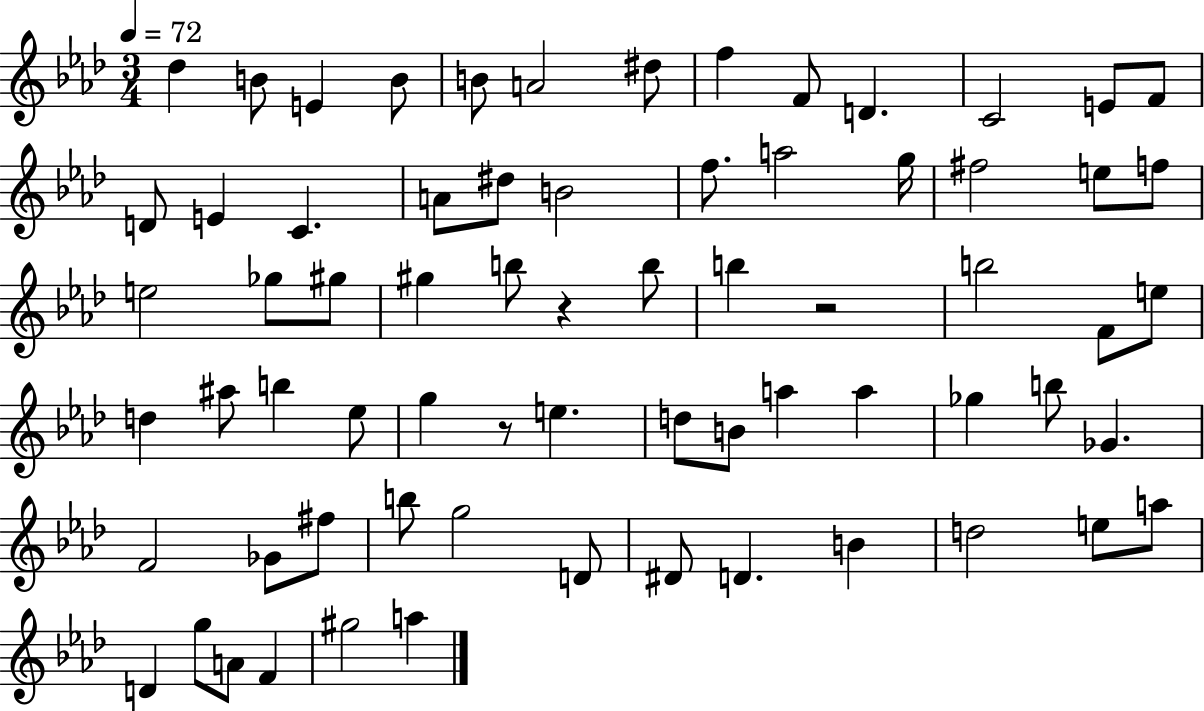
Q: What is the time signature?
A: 3/4